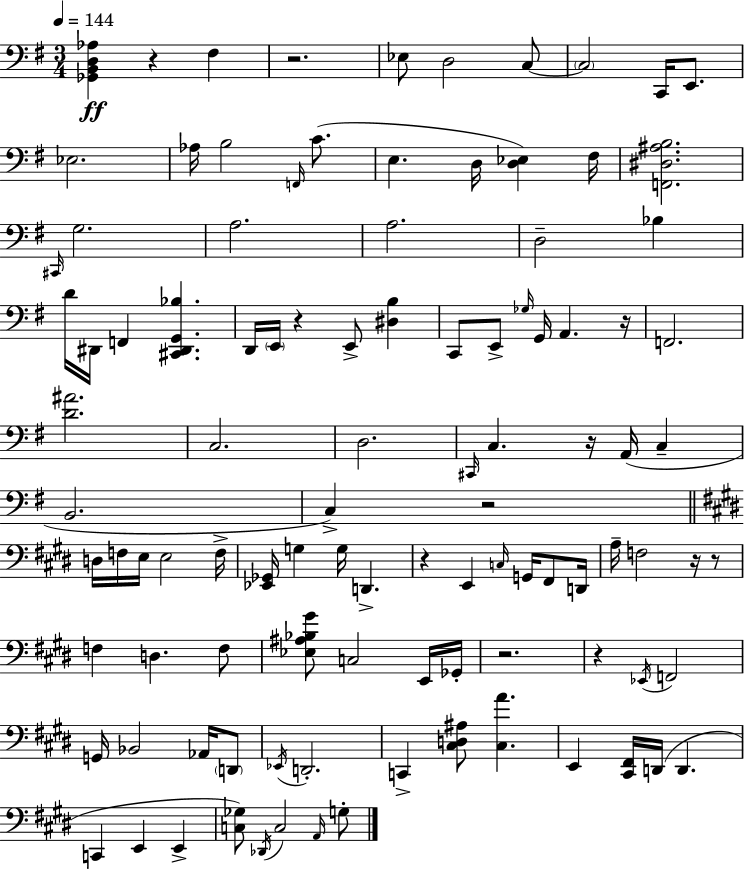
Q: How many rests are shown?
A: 11